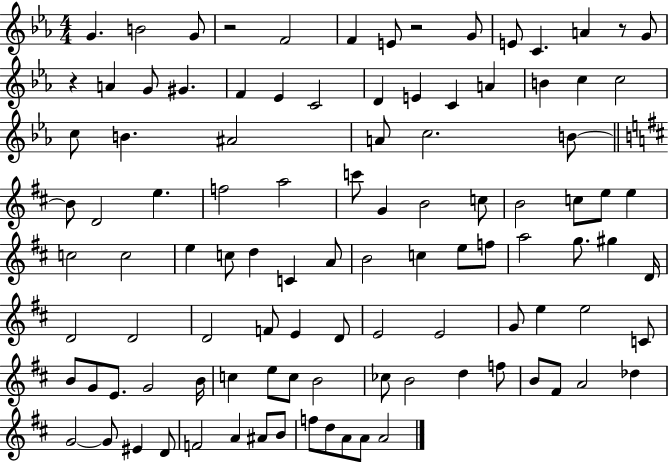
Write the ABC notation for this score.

X:1
T:
M:4/4
L:1/8
K:Eb
G3 =B4 G | z4 F4 | F2 =E z4 G | =E C3 =A2 z G |
z2 =A2 G ^G3 | F2 E2 C4 | D2 =E2 C2 =A2 | =B2 c2 c4 |
c =B3 ^A4 | =A c6 =B- ||
K:D
B D4 e3 | =f4 a4 | =c' G2 B4 =c | B4 =c e e2 |
=c4 =c4 | e2 =c d2 =C2 A | B4 =c2 e =f | a4 g3/2 ^g2 D/2 |
D4 D4 | D4 =F E2 D | E4 E4 | G e2 e4 =C |
B G E3/2 G4 B/2 | =c2 e =c B4 | _c B4 d2 =f | B F A4 _d2 |
G4- G ^E2 D | =F4 A2 ^A B | =f d A A A4 |]